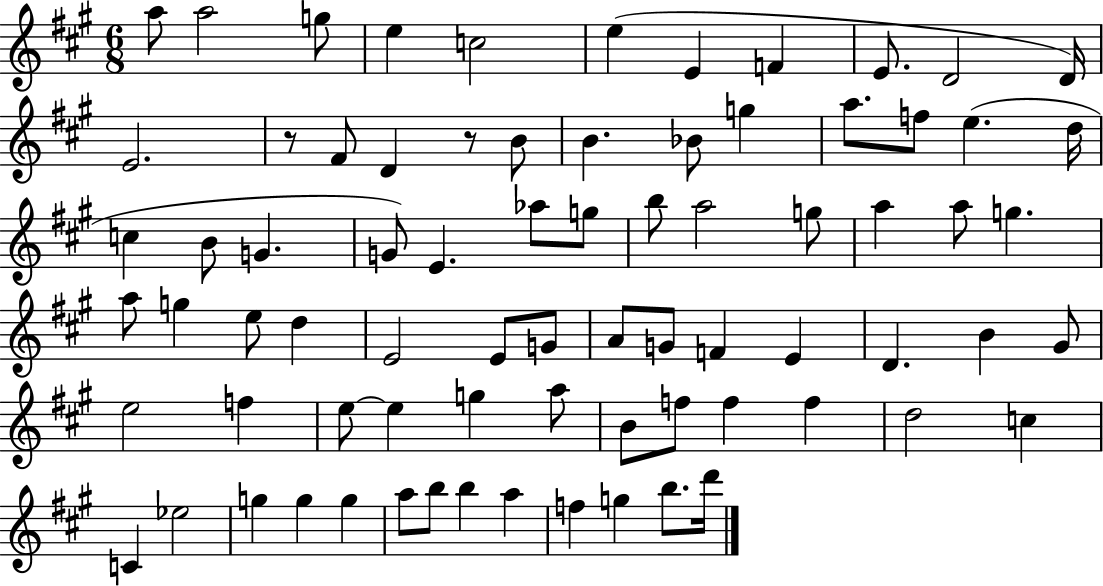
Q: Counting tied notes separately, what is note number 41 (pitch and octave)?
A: E4